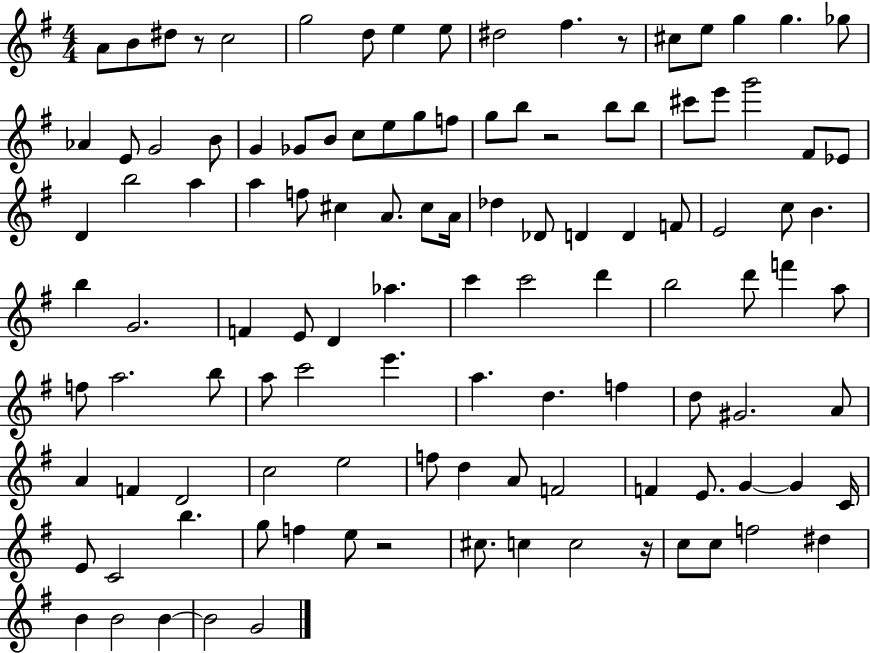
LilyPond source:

{
  \clef treble
  \numericTimeSignature
  \time 4/4
  \key g \major
  a'8 b'8 dis''8 r8 c''2 | g''2 d''8 e''4 e''8 | dis''2 fis''4. r8 | cis''8 e''8 g''4 g''4. ges''8 | \break aes'4 e'8 g'2 b'8 | g'4 ges'8 b'8 c''8 e''8 g''8 f''8 | g''8 b''8 r2 b''8 b''8 | cis'''8 e'''8 g'''2 fis'8 ees'8 | \break d'4 b''2 a''4 | a''4 f''8 cis''4 a'8. cis''8 a'16 | des''4 des'8 d'4 d'4 f'8 | e'2 c''8 b'4. | \break b''4 g'2. | f'4 e'8 d'4 aes''4. | c'''4 c'''2 d'''4 | b''2 d'''8 f'''4 a''8 | \break f''8 a''2. b''8 | a''8 c'''2 e'''4. | a''4. d''4. f''4 | d''8 gis'2. a'8 | \break a'4 f'4 d'2 | c''2 e''2 | f''8 d''4 a'8 f'2 | f'4 e'8. g'4~ g'4 c'16 | \break e'8 c'2 b''4. | g''8 f''4 e''8 r2 | cis''8. c''4 c''2 r16 | c''8 c''8 f''2 dis''4 | \break b'4 b'2 b'4~ | b'2 g'2 | \bar "|."
}